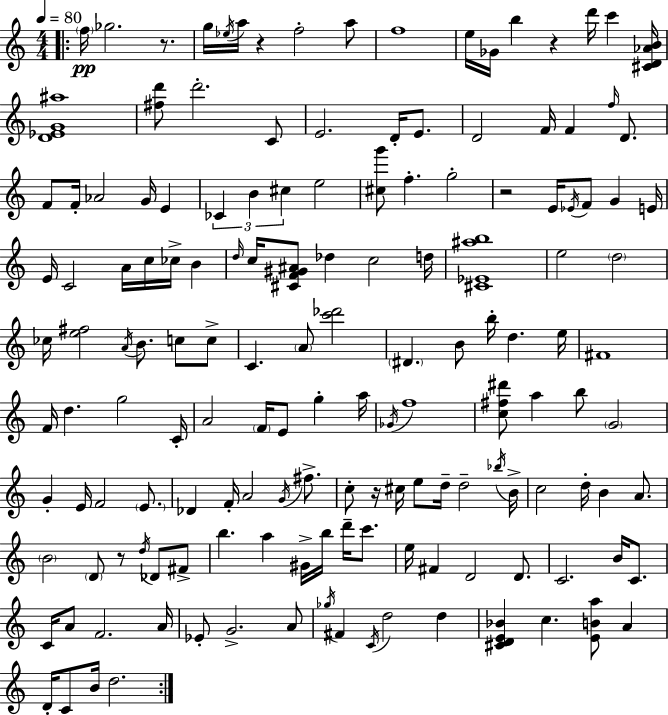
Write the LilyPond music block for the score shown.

{
  \clef treble
  \numericTimeSignature
  \time 4/4
  \key a \minor
  \tempo 4 = 80
  \repeat volta 2 { \bar ".|:" \parenthesize f''16\pp ges''2. r8. | g''16 \acciaccatura { ees''16 } a''16 r4 f''2-. a''8 | f''1 | e''16 ges'16 b''4 r4 d'''16 c'''4 <cis' d' aes' b'>16 | \break <d' ees' g' ais''>1 | <fis'' d'''>8 d'''2.-. c'8 | e'2. d'16-. e'8. | d'2 f'16 f'4 \grace { f''16 } d'8. | \break f'8 f'16-. aes'2 g'16 e'4 | \tuplet 3/2 { ces'4 b'4 cis''4 } e''2 | <cis'' g'''>8 f''4.-. g''2-. | r2 e'16 \acciaccatura { ees'16 } f'8 g'4 e'16 | \break e'16 c'2 a'16 c''16 ces''16-> b'4 | \grace { d''16 } c''16 <cis' f' gis' ais'>8 des''4 c''2 d''16 | <cis' ees' ais'' b''>1 | e''2 \parenthesize d''2 | \break ces''16 <e'' fis''>2 \acciaccatura { a'16 } b'8. c''8 c''8-> | c'4. \parenthesize a'8 <c''' des'''>2 | \parenthesize dis'4. b'8 b''16-. d''4. e''16 | fis'1 | \break f'16 d''4. g''2 c'16-. | a'2 \parenthesize f'16 e'8 g''4-. a''16 | \acciaccatura { ges'16 } f''1 | <c'' fis'' dis'''>8 a''4 b''8 \parenthesize g'2 | \break g'4-. e'16 f'2 \parenthesize e'8. | des'4 f'16-. a'2 \acciaccatura { g'16 } fis''8.-> | c''8-. r16 cis''16 e''8 d''16-- d''2-- \acciaccatura { bes''16 } b'16-> | c''2 d''16-. b'4 a'8. | \break \parenthesize b'2 \parenthesize d'8 r8 \acciaccatura { d''16 } des'8 fis'8-> | b''4. a''4 gis'16-> b''16 d'''16-- c'''8. | e''16 fis'4 d'2 d'8. | c'2. b'16 c'8. | \break c'16 a'8 f'2. a'16 | ees'8-. g'2.-> a'8 | \acciaccatura { ges''16 } fis'4 \acciaccatura { c'16 } d''2 d''4 | <cis' d' e' bes'>4 c''4. <e' b' a''>8 a'4 | \break d'16-. c'8 b'16 d''2. | }
}